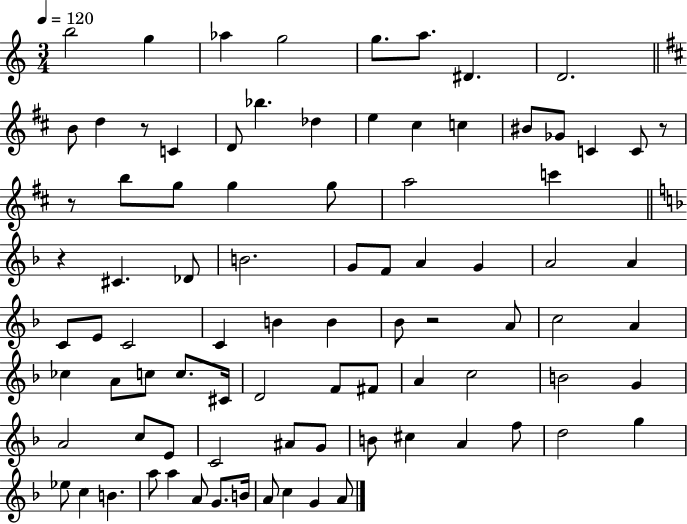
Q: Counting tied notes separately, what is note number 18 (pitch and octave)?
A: B#4